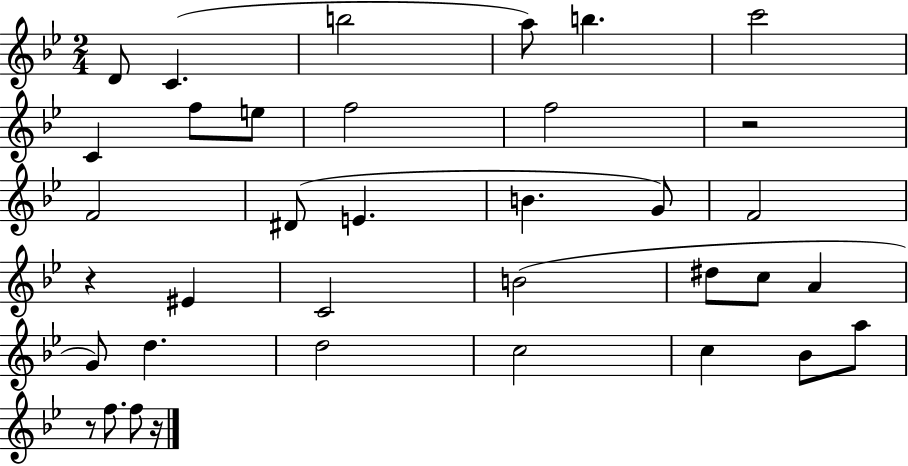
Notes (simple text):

D4/e C4/q. B5/h A5/e B5/q. C6/h C4/q F5/e E5/e F5/h F5/h R/h F4/h D#4/e E4/q. B4/q. G4/e F4/h R/q E#4/q C4/h B4/h D#5/e C5/e A4/q G4/e D5/q. D5/h C5/h C5/q Bb4/e A5/e R/e F5/e. F5/e R/s